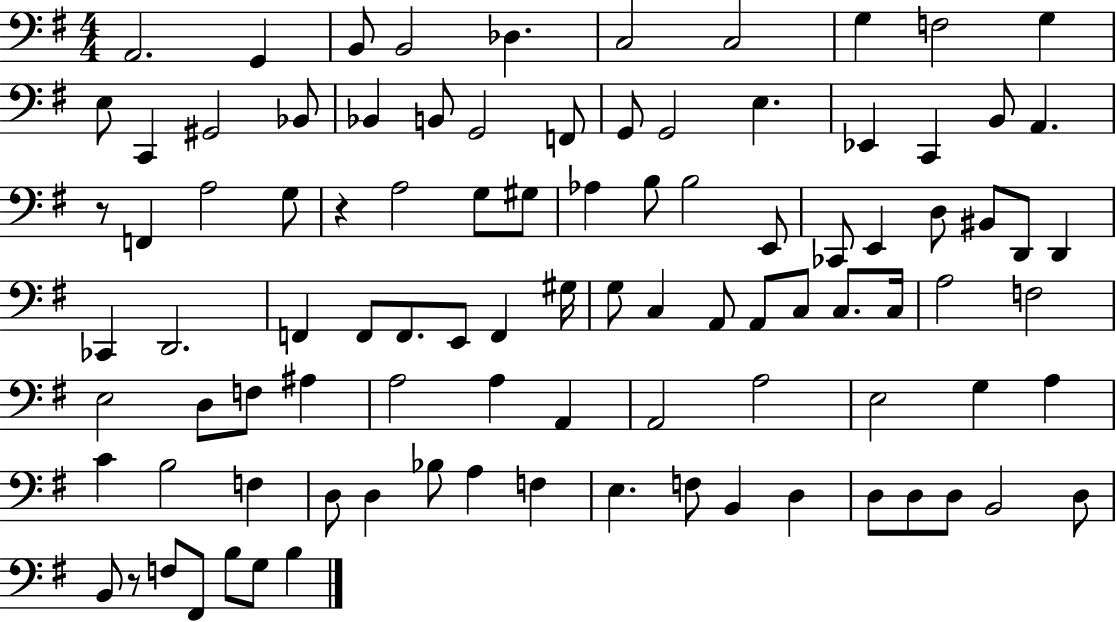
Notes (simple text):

A2/h. G2/q B2/e B2/h Db3/q. C3/h C3/h G3/q F3/h G3/q E3/e C2/q G#2/h Bb2/e Bb2/q B2/e G2/h F2/e G2/e G2/h E3/q. Eb2/q C2/q B2/e A2/q. R/e F2/q A3/h G3/e R/q A3/h G3/e G#3/e Ab3/q B3/e B3/h E2/e Cb2/e E2/q D3/e B#2/e D2/e D2/q Cb2/q D2/h. F2/q F2/e F2/e. E2/e F2/q G#3/s G3/e C3/q A2/e A2/e C3/e C3/e. C3/s A3/h F3/h E3/h D3/e F3/e A#3/q A3/h A3/q A2/q A2/h A3/h E3/h G3/q A3/q C4/q B3/h F3/q D3/e D3/q Bb3/e A3/q F3/q E3/q. F3/e B2/q D3/q D3/e D3/e D3/e B2/h D3/e B2/e R/e F3/e F#2/e B3/e G3/e B3/q